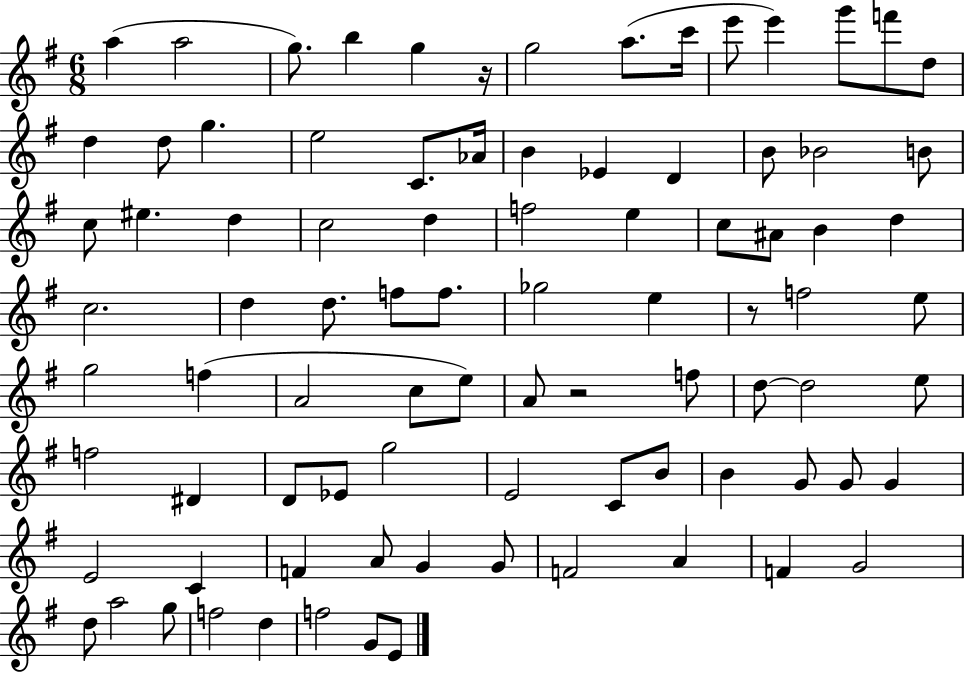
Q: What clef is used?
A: treble